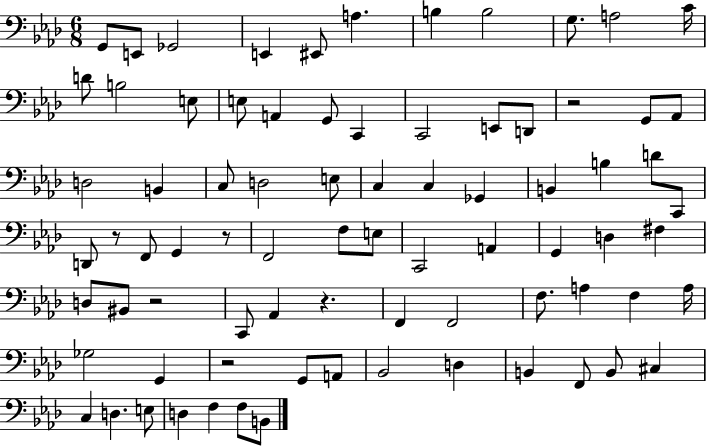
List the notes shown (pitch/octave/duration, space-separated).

G2/e E2/e Gb2/h E2/q E#2/e A3/q. B3/q B3/h G3/e. A3/h C4/s D4/e B3/h E3/e E3/e A2/q G2/e C2/q C2/h E2/e D2/e R/h G2/e Ab2/e D3/h B2/q C3/e D3/h E3/e C3/q C3/q Gb2/q B2/q B3/q D4/e C2/e D2/e R/e F2/e G2/q R/e F2/h F3/e E3/e C2/h A2/q G2/q D3/q F#3/q D3/e B#2/e R/h C2/e Ab2/q R/q. F2/q F2/h F3/e. A3/q F3/q A3/s Gb3/h G2/q R/h G2/e A2/e Bb2/h D3/q B2/q F2/e B2/e C#3/q C3/q D3/q. E3/e D3/q F3/q F3/e B2/e